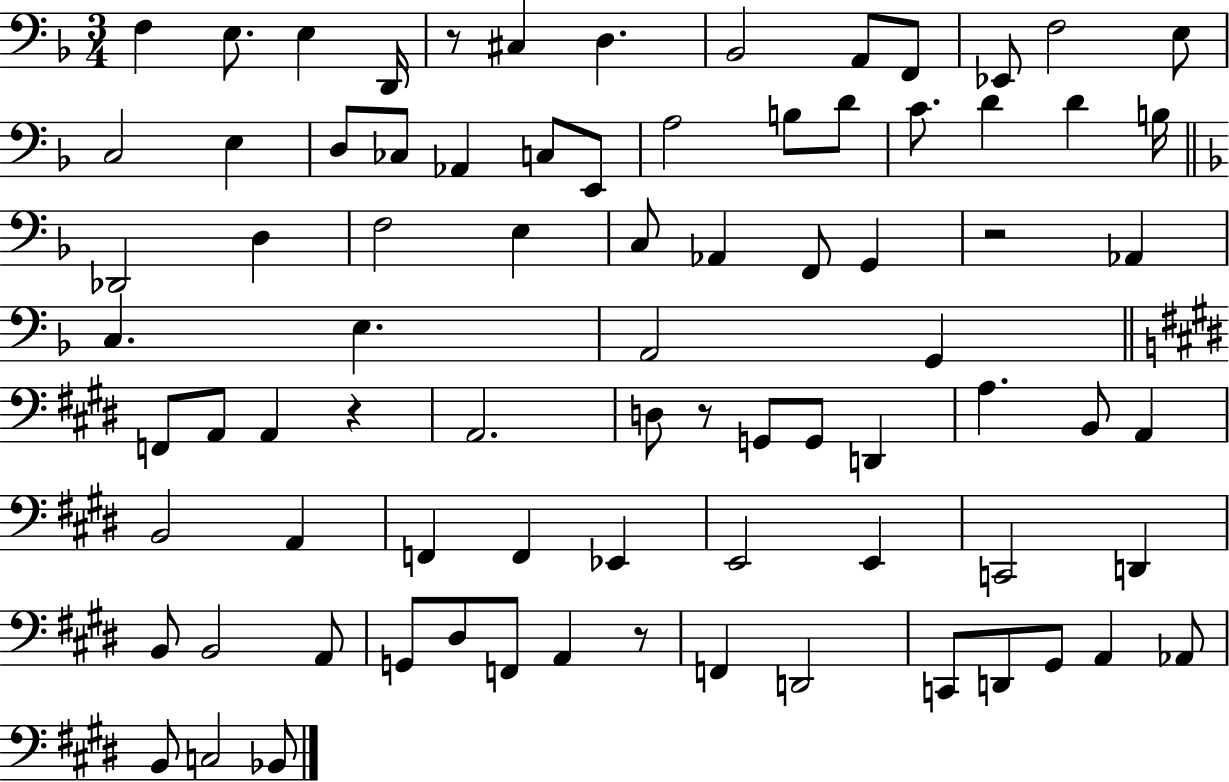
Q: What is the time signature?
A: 3/4